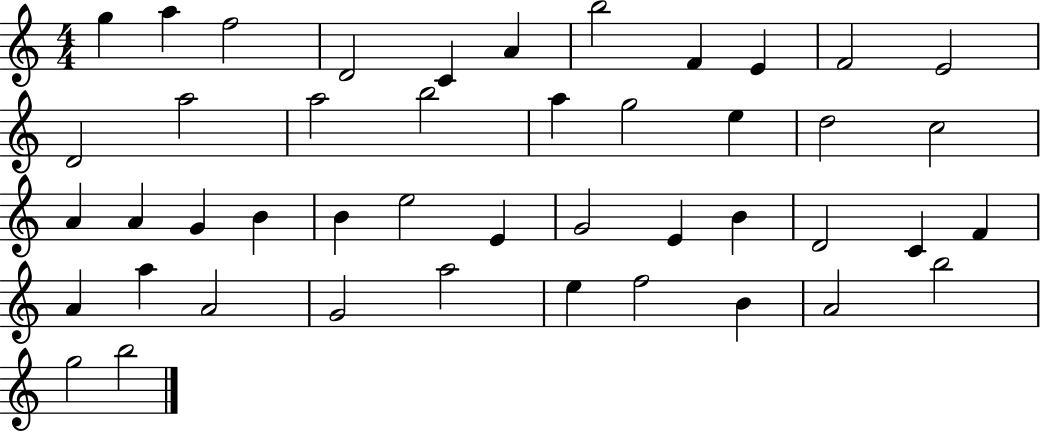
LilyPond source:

{
  \clef treble
  \numericTimeSignature
  \time 4/4
  \key c \major
  g''4 a''4 f''2 | d'2 c'4 a'4 | b''2 f'4 e'4 | f'2 e'2 | \break d'2 a''2 | a''2 b''2 | a''4 g''2 e''4 | d''2 c''2 | \break a'4 a'4 g'4 b'4 | b'4 e''2 e'4 | g'2 e'4 b'4 | d'2 c'4 f'4 | \break a'4 a''4 a'2 | g'2 a''2 | e''4 f''2 b'4 | a'2 b''2 | \break g''2 b''2 | \bar "|."
}